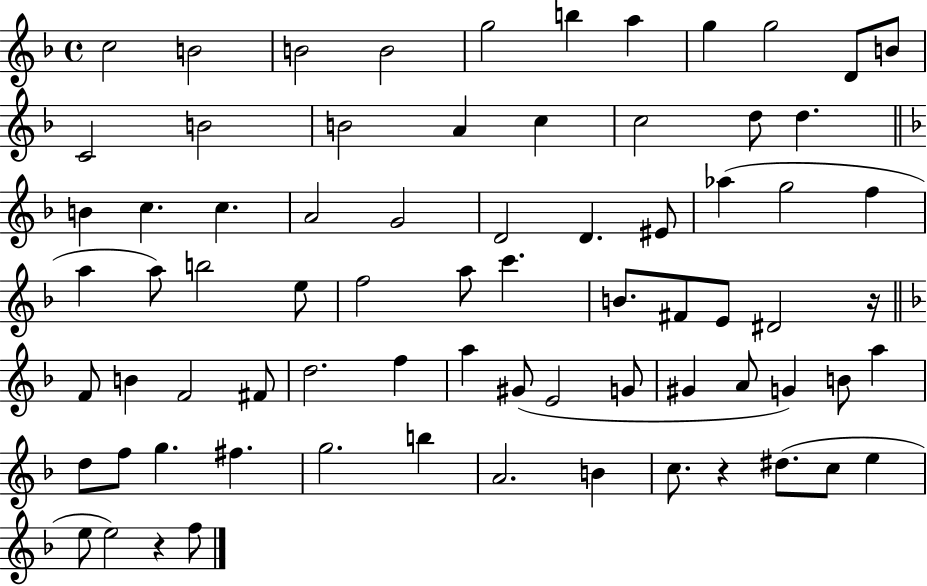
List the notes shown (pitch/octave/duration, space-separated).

C5/h B4/h B4/h B4/h G5/h B5/q A5/q G5/q G5/h D4/e B4/e C4/h B4/h B4/h A4/q C5/q C5/h D5/e D5/q. B4/q C5/q. C5/q. A4/h G4/h D4/h D4/q. E#4/e Ab5/q G5/h F5/q A5/q A5/e B5/h E5/e F5/h A5/e C6/q. B4/e. F#4/e E4/e D#4/h R/s F4/e B4/q F4/h F#4/e D5/h. F5/q A5/q G#4/e E4/h G4/e G#4/q A4/e G4/q B4/e A5/q D5/e F5/e G5/q. F#5/q. G5/h. B5/q A4/h. B4/q C5/e. R/q D#5/e. C5/e E5/q E5/e E5/h R/q F5/e